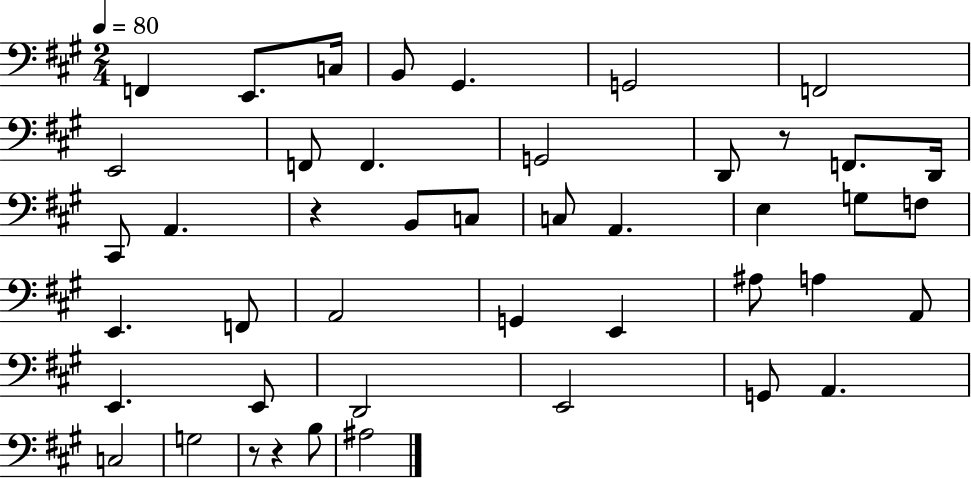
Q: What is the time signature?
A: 2/4